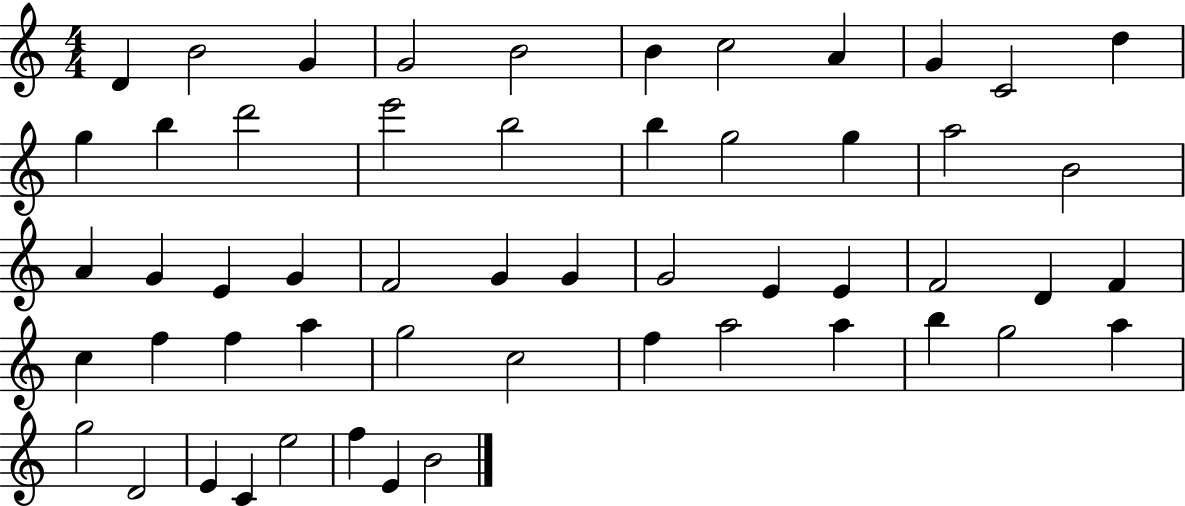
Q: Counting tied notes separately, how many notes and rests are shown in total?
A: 54